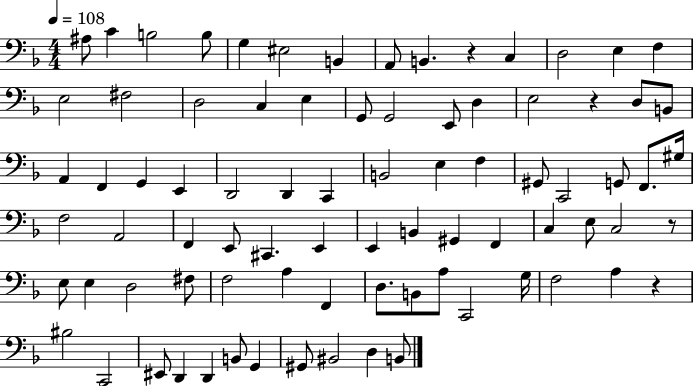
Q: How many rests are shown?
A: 4